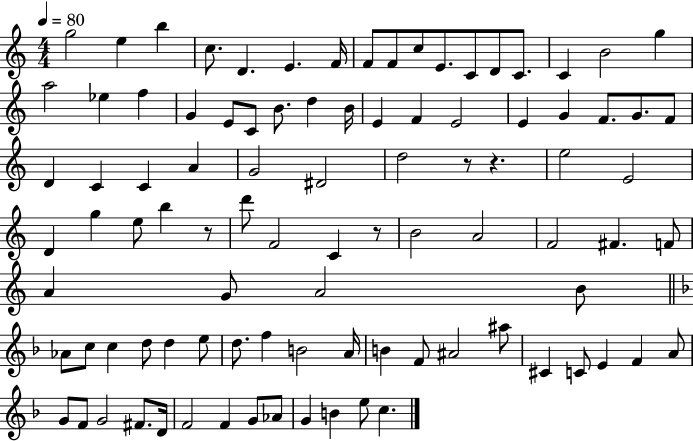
G5/h E5/q B5/q C5/e. D4/q. E4/q. F4/s F4/e F4/e C5/e E4/e. C4/e D4/e C4/e. C4/q B4/h G5/q A5/h Eb5/q F5/q G4/q E4/e C4/e B4/e. D5/q B4/s E4/q F4/q E4/h E4/q G4/q F4/e. G4/e. F4/e D4/q C4/q C4/q A4/q G4/h D#4/h D5/h R/e R/q. E5/h E4/h D4/q G5/q E5/e B5/q R/e D6/e F4/h C4/q R/e B4/h A4/h F4/h F#4/q. F4/e A4/q G4/e A4/h B4/e Ab4/e C5/e C5/q D5/e D5/q E5/e D5/e. F5/q B4/h A4/s B4/q F4/e A#4/h A#5/e C#4/q C4/e E4/q F4/q A4/e G4/e F4/e G4/h F#4/e. D4/s F4/h F4/q G4/e Ab4/e G4/q B4/q E5/e C5/q.